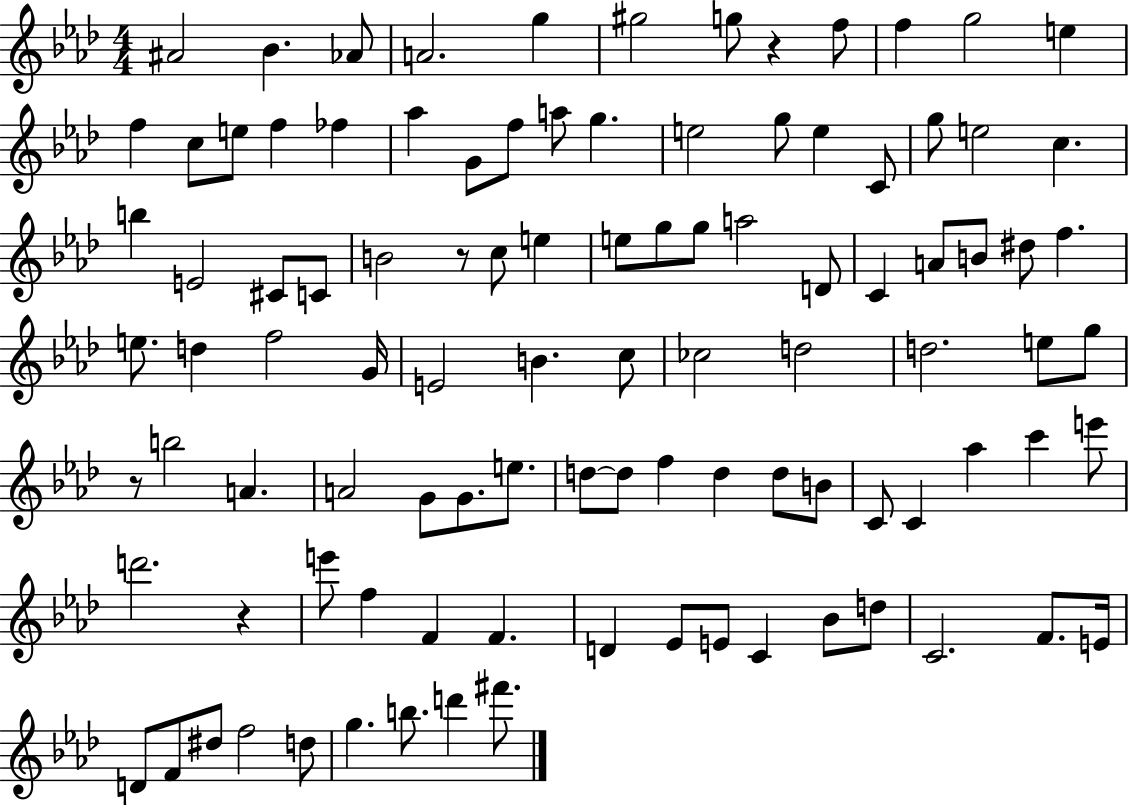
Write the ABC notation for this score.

X:1
T:
M:4/4
L:1/8
K:Ab
^A4 B3 _A | =A6 g2 | ^g4 =g z2 f | f2 g4 =e2 |
f2 c =e f2 _f2 | a2 G f =a g3 | =e4 g =e2 C | g =e4 c3 |
=b2 =E4 ^C =C | =B4 z c =e2 | =e g g =a4 =D | C2 =A =B ^d f3 |
=e3/2 =d2 f4 G/2 | =E4 =B3 c | _c4 =d4 | =d6 =e g |
z =b4 =A3 | =A4 G G3/2 =e3/2 | =d- =d f2 =d2 =d =B | C C2 a2 c'2 =e' |
=d'6 z2 | =e' f2 F2 F3 | =D2 E =E C2 B =d | C6 F3/2 =E/2 |
=D F ^d f4 =d | g3 =b3/2 =d'2 ^f'3/2 |]